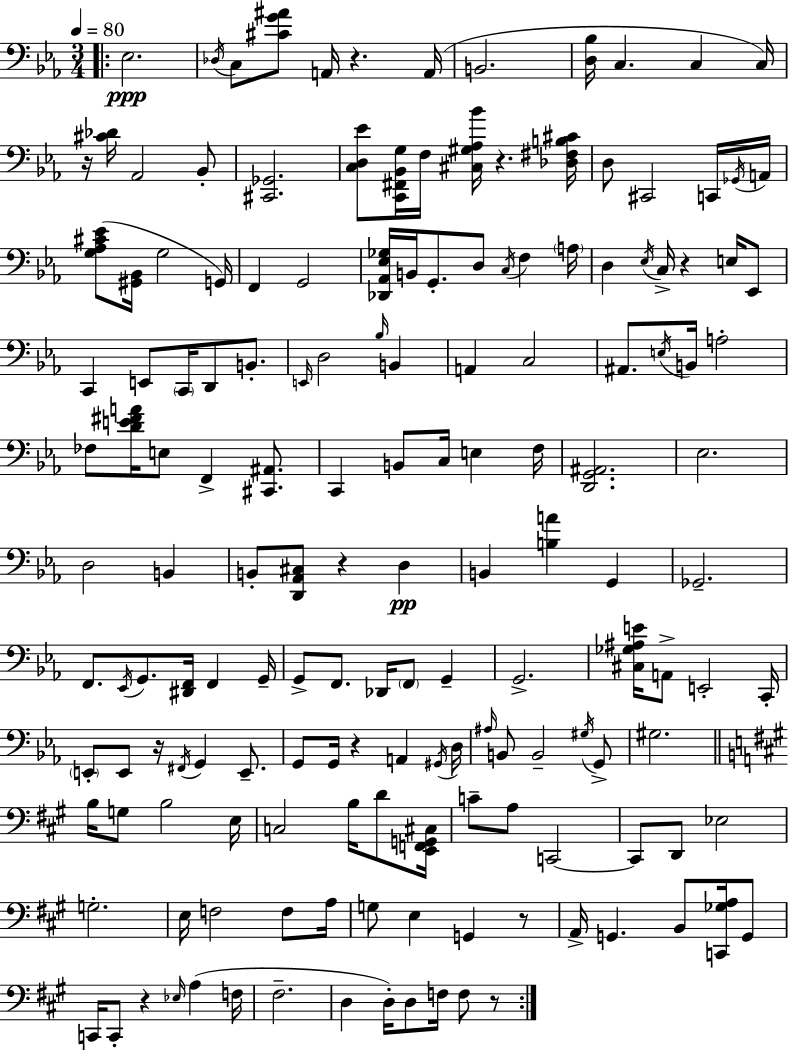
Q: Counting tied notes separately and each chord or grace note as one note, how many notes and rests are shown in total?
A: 159